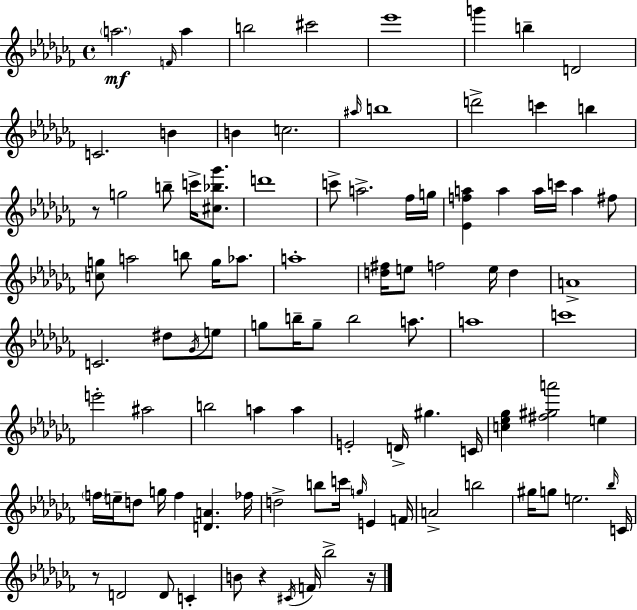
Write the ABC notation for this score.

X:1
T:
M:C
L:1/8
K:Abm
!mf!=a6 {=F/2} =a2 | =b4 ^c'4 | e'8 | =g'2 !tenuto!=b2 =D4 |
=C6 =B2 | =B2 =c6 | {^a/2} =b8 | !accent!=d'4 =c'2 =b2 |
z =g4 !tenuto!=b !accent!=c'/2 [^c_b_g']3/2 | =d'8 | !accent!=c' !accent!=a6 f/2 =g/2 | [E=f=a]2 =a2 =a/2 =c'/2 =a2 ^f |
[=c=g] =a4 =b =g/2 _a3/2 | .=a8 | [=d^f]/2 =e =f4 =e/2 =d2 | !accent!=A8 |
=C6 ^d {/G/2} =e | =g !tenuto!=b/2 !tenuto!=g =b4 =a3/2 | =a8 | =c'8 |
.=e'4 ^a4 | =b4 =a2 =a2 | .=E4 !accent!=D/2 ^g3 =C/2 | [=ceg]2 [^f^g=a']4 =e2 |
=f/2 !tenuto!=e/2 =d =g/2 =f2 [=D=A]3 _f/2 | !accent!=d4 =b =c'/2 {=g/2} =E2 =F/2 | !accent!=A4 =b4 | ^g/2 =g =e6 {b/2} =C/2 |
z =D4 =D .=C2 | =B z2 {/^C/2} =F/2 !accent!_b4 z/2 |]